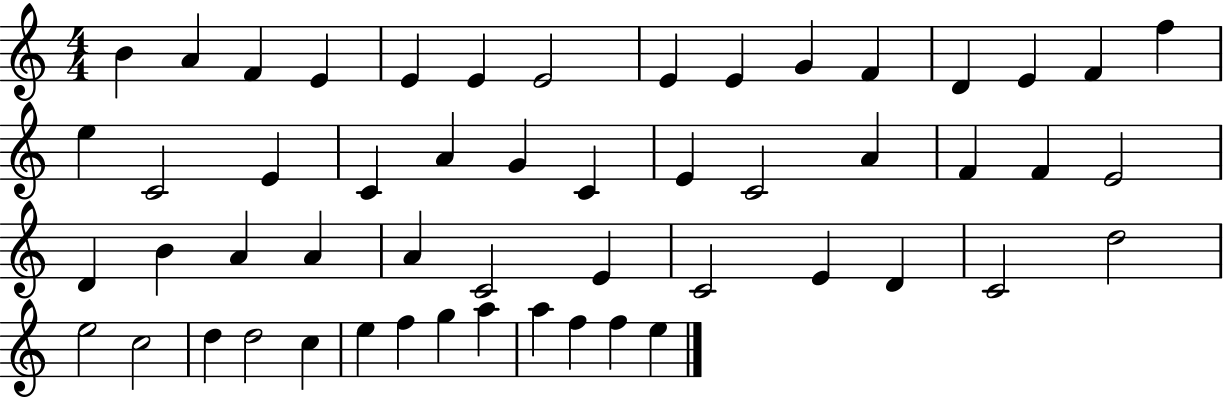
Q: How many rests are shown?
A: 0